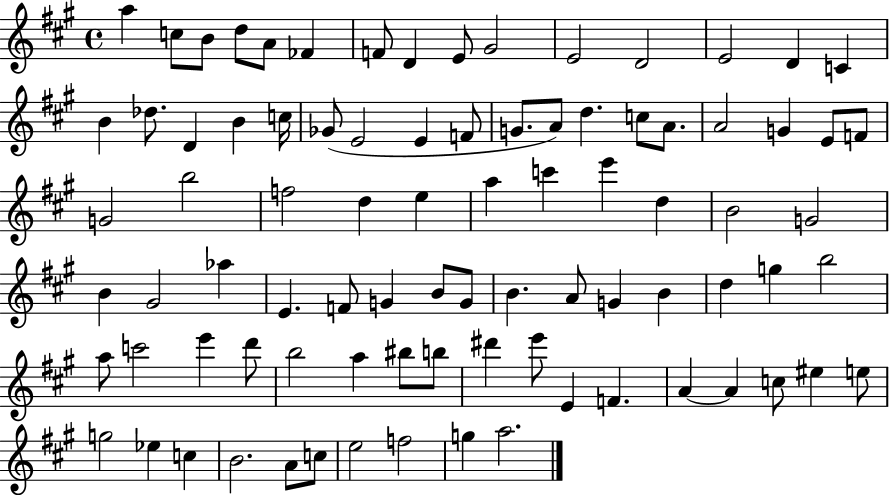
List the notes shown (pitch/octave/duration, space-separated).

A5/q C5/e B4/e D5/e A4/e Fb4/q F4/e D4/q E4/e G#4/h E4/h D4/h E4/h D4/q C4/q B4/q Db5/e. D4/q B4/q C5/s Gb4/e E4/h E4/q F4/e G4/e. A4/e D5/q. C5/e A4/e. A4/h G4/q E4/e F4/e G4/h B5/h F5/h D5/q E5/q A5/q C6/q E6/q D5/q B4/h G4/h B4/q G#4/h Ab5/q E4/q. F4/e G4/q B4/e G4/e B4/q. A4/e G4/q B4/q D5/q G5/q B5/h A5/e C6/h E6/q D6/e B5/h A5/q B#5/e B5/e D#6/q E6/e E4/q F4/q. A4/q A4/q C5/e E#5/q E5/e G5/h Eb5/q C5/q B4/h. A4/e C5/e E5/h F5/h G5/q A5/h.